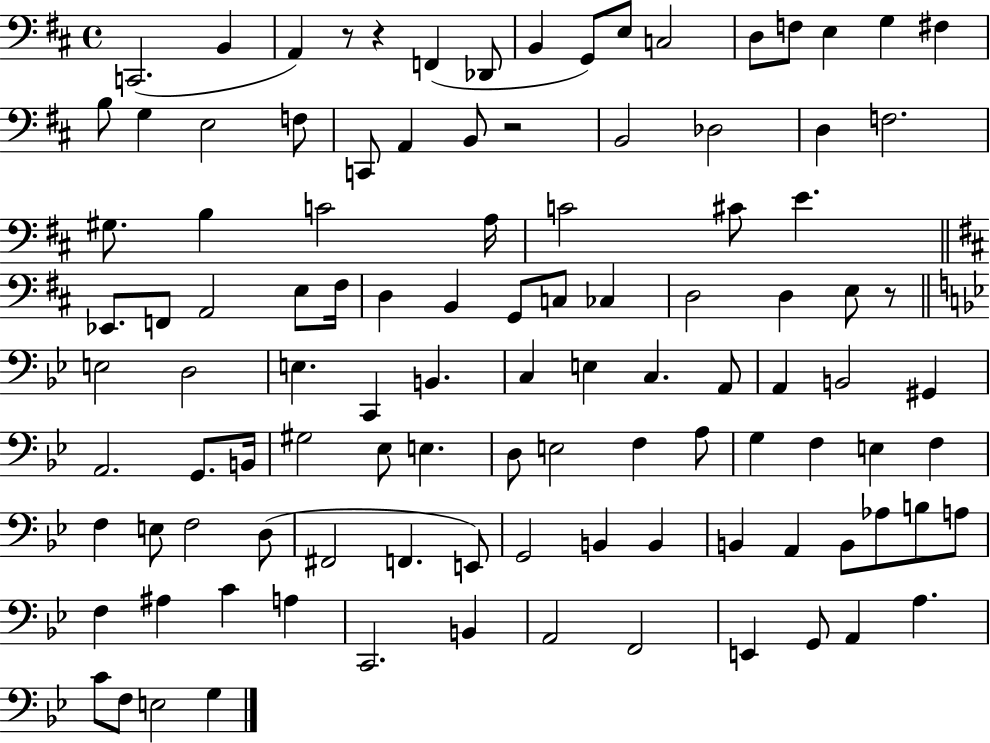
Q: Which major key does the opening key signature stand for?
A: D major